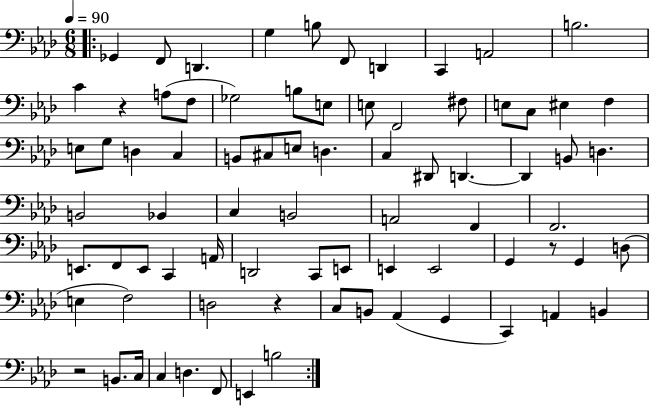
X:1
T:
M:6/8
L:1/8
Q:1/4=90
K:Ab clef=bass
|: _G,,2 F,, =D,,3 | G,2 =B, F,, =D,,2 | C,,2 =A,,4 | =B,6 |
C2 z2 (=A, F, | _G,4) =B, =E, | =E, F,,4 ^F, | =E, C, ^E,2 F,2 |
=E, G, =D,2 C,2 | =B,, ^C, =E, =D,3 | C,2 ^D,, =D,,3- | =D,,2 =B,, =D,3 |
=B,,4 _B,,2 | C,2 =B,,4 | =A,,4 F,,2 | F,,6 |
=E,,3/2 F,, =E,, C,,2 =A,,/2 | =D,,4 C,, =E,, | =E,,2 =E,,4 | G,,2 z G,,2 (=D, |
=E,2 F,4) | =D,4 z2 | C, =B,, (A,,2 G,,2 | C,,2) =A,,2 =B,,2 |
z4 =B,,3/2 C,/2 | C,2 =D,3 F,, | =E,,2 =B,4 :|